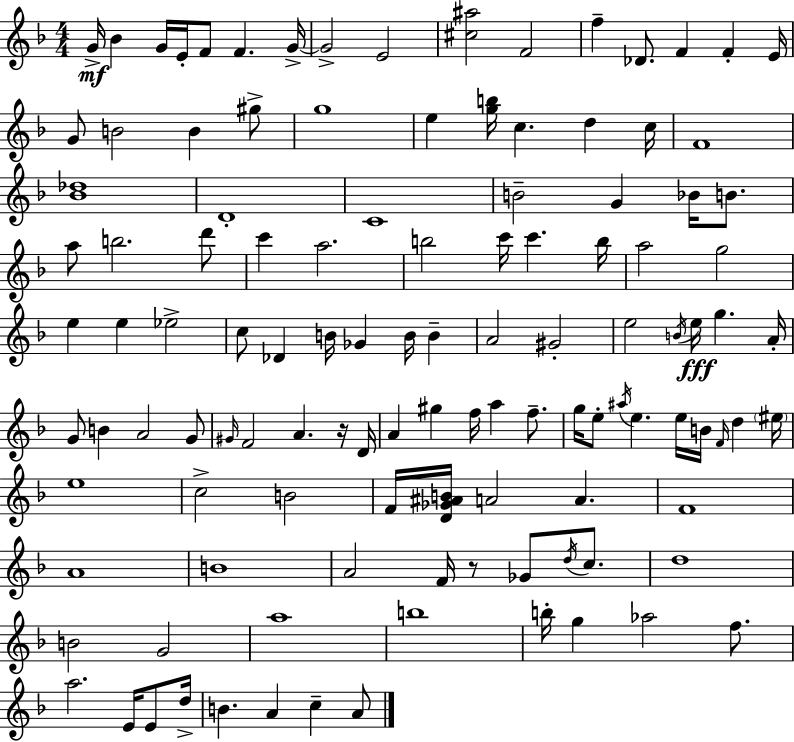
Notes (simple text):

G4/s Bb4/q G4/s E4/s F4/e F4/q. G4/s G4/h E4/h [C#5,A#5]/h F4/h F5/q Db4/e. F4/q F4/q E4/s G4/e B4/h B4/q G#5/e G5/w E5/q [G5,B5]/s C5/q. D5/q C5/s F4/w [Bb4,Db5]/w D4/w C4/w B4/h G4/q Bb4/s B4/e. A5/e B5/h. D6/e C6/q A5/h. B5/h C6/s C6/q. B5/s A5/h G5/h E5/q E5/q Eb5/h C5/e Db4/q B4/s Gb4/q B4/s B4/q A4/h G#4/h E5/h {B4/s} E5/s G5/q. A4/s G4/e B4/q A4/h G4/e {G#4/s} F4/h A4/q. R/s D4/s A4/q G#5/q F5/s A5/q F5/e. G5/s E5/e {A#5/s} E5/q. E5/s B4/s {F4/s} D5/q E#5/s E5/w C5/h B4/h F4/s [D4,Gb4,A#4,B4]/s A4/h A4/q. F4/w A4/w B4/w A4/h F4/s R/e Gb4/e {D5/s} C5/e. D5/w B4/h G4/h A5/w B5/w B5/s G5/q Ab5/h F5/e. A5/h. E4/s E4/e D5/s B4/q. A4/q C5/q A4/e